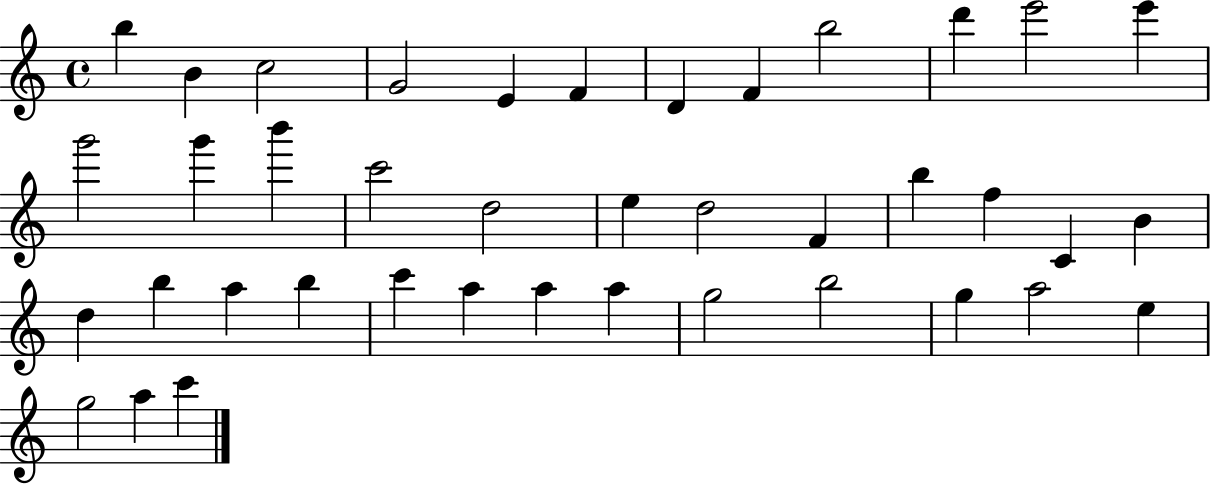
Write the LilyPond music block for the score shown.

{
  \clef treble
  \time 4/4
  \defaultTimeSignature
  \key c \major
  b''4 b'4 c''2 | g'2 e'4 f'4 | d'4 f'4 b''2 | d'''4 e'''2 e'''4 | \break g'''2 g'''4 b'''4 | c'''2 d''2 | e''4 d''2 f'4 | b''4 f''4 c'4 b'4 | \break d''4 b''4 a''4 b''4 | c'''4 a''4 a''4 a''4 | g''2 b''2 | g''4 a''2 e''4 | \break g''2 a''4 c'''4 | \bar "|."
}